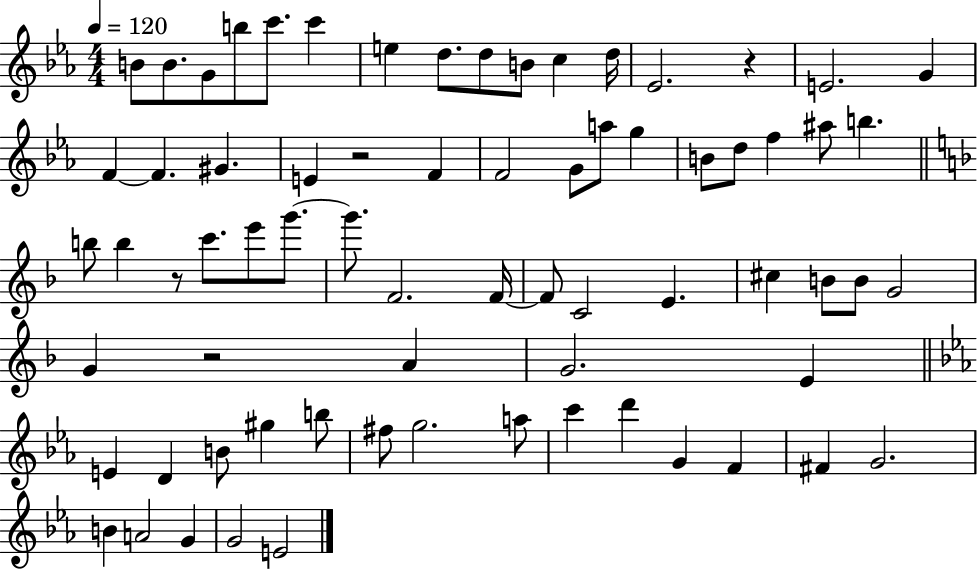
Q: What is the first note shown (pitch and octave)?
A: B4